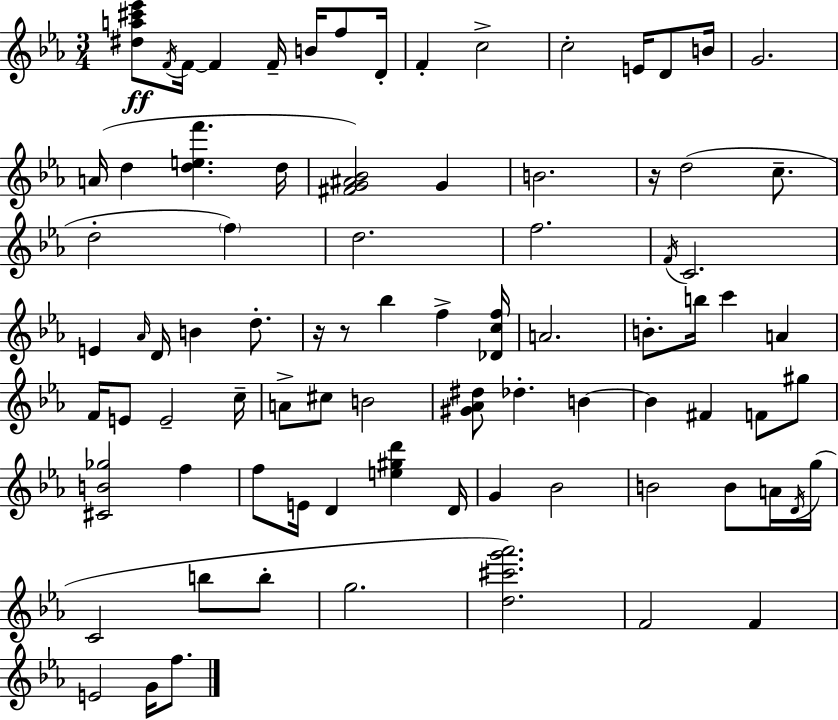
X:1
T:
M:3/4
L:1/8
K:Cm
!ff![^d=a^c'e'] {/F/2} F/2- F2 !tenuto!F/2 =B/2 f .=D/2 | .F2 !accent!c4 | .c4 =E/2 D =B/2 | G6 |
(=A/2 d2 [d=ef']3 d/2 | [^FG^AB]4) G2 | =B6 | z/2 (d4 !tenuto!c3/2 |
.d4 f2) | d6 | f6 | {/F/2} C6 |
=E2 {A/2} D/2 =B2 .d3/2 | z/2 z b2 !accent!f2 [_Dcf]/2 | =A6 | .=B3/2 =b/2 c'2 =A2 |
F/2 =E !tenuto!=E4 !tenuto!c/2 | !accent!=A ^c =B4 | [^GA^d] ._d3 =B2- | =B2 ^F2 =F ^g |
[^C=B_g]4 f2 | f =E/2 D2 [=e^gd']2 D/2 | G2 B4 | =B4 =B =A/2 {/D/2} (g/2 |
C4 =b .=b | g6 | [d^c'g'a']6) | F4 F2 |
=E4 G/2 f3/2 |]